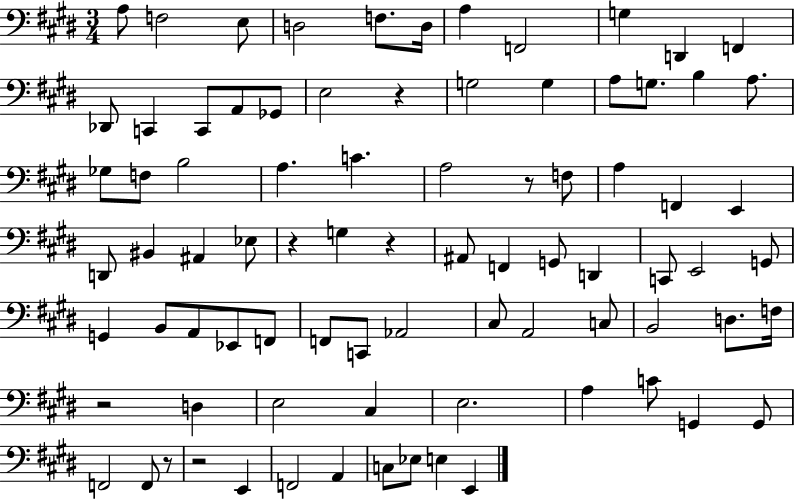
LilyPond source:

{
  \clef bass
  \numericTimeSignature
  \time 3/4
  \key e \major
  a8 f2 e8 | d2 f8. d16 | a4 f,2 | g4 d,4 f,4 | \break des,8 c,4 c,8 a,8 ges,8 | e2 r4 | g2 g4 | a8 g8. b4 a8. | \break ges8 f8 b2 | a4. c'4. | a2 r8 f8 | a4 f,4 e,4 | \break d,8 bis,4 ais,4 ees8 | r4 g4 r4 | ais,8 f,4 g,8 d,4 | c,8 e,2 g,8 | \break g,4 b,8 a,8 ees,8 f,8 | f,8 c,8 aes,2 | cis8 a,2 c8 | b,2 d8. f16 | \break r2 d4 | e2 cis4 | e2. | a4 c'8 g,4 g,8 | \break f,2 f,8 r8 | r2 e,4 | f,2 a,4 | c8 ees8 e4 e,4 | \break \bar "|."
}